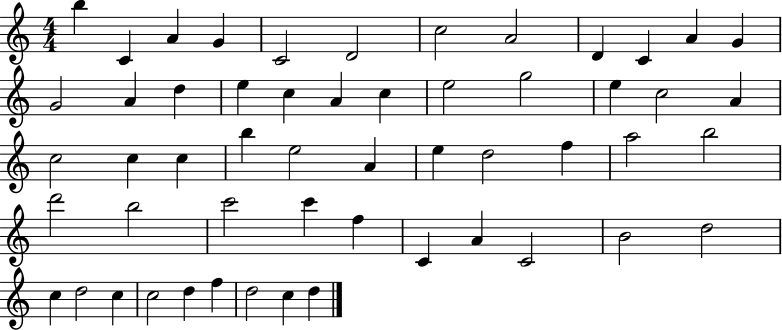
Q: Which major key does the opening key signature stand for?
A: C major